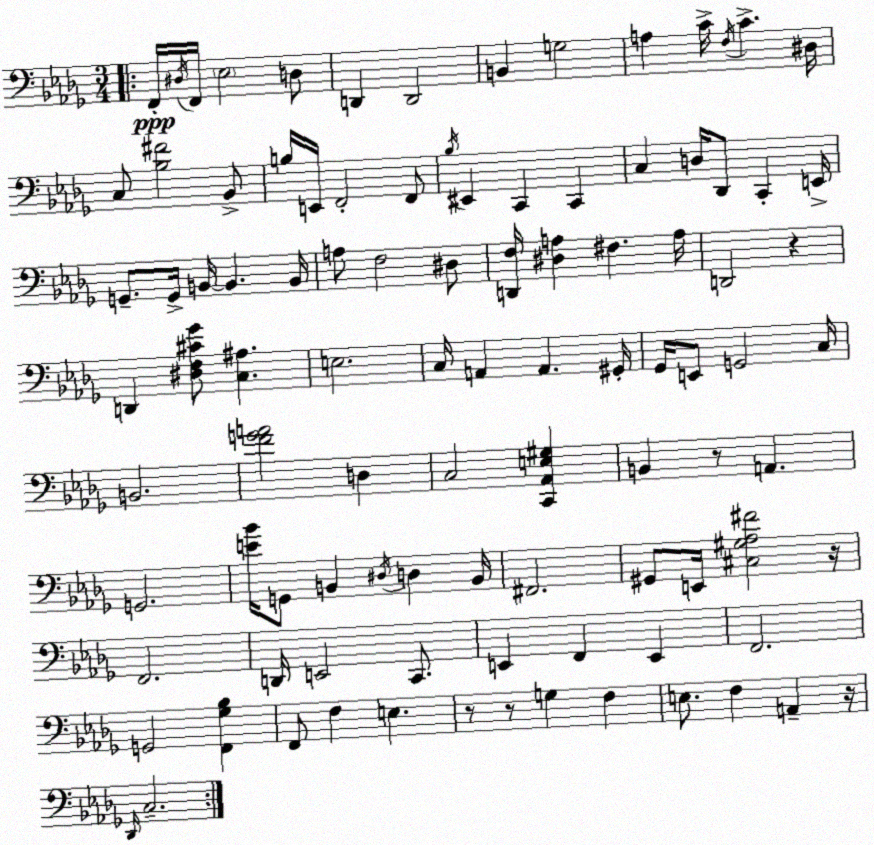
X:1
T:
M:3/4
L:1/8
K:Bbm clef=bass
|: !ppp!.F,,/2 {/^D,/2} F,,/2 E,4 =D, | =D,,2 =D,,4 | =B,,2 =G,4 | =A,2 !accent!C/2 {/F,/2} !accent!C3 ^D,/2 |
C, [B,^F]4 !accent!B,, | =B,/2 =E,,/2 .F,,4 F,, | {/B,/2} ^E,,2 C,,2 C,,2 | C,2 =D,/2 _D,, .C,,2 !accent!=E,,/2 |
!tenuto!=G,,3/2 !accent!=G,,/2 =B,,/2- =B,,3 =B,,/2 | =A, F,4 ^D, | [=D,,F,]/2 [^D,=A,]2 ^F,3 =A,/2 | =D,,4 z2 |
=D,,2 [^D,F,^CG] [=C,^A,]3 | =E,6 | C,/2 =A,,2 =A,,3 .^G,,/2 | G,,/2 =E,, =G,,4 C,/2 |
=B,,6 | [F=G=A]4 =D,2 | C,4 [C,,A,,=E,^G,]2 | =B,,2 z =A,,3 |
=G,,6 | [=EB]/2 =G,, =B,,2 {/^D,/2} =D,2 =B,,/2 | ^F,,6 | ^G,, =E,,/2 [^C,^G,A,^F]4 z/2 |
F,,6 | =D,,/2 =E,,4 C,,3/2 | =E,,2 F,,2 =E,,2 | F,,6 |
=G,,4 [F,,_G,B,]2 | F,, F,2 =E,3 | z z =G,2 F,2 | =E,3/2 F,2 !tenuto!=A,,2 z/2 |
{D,,/2} !tenuto!C,6 :|